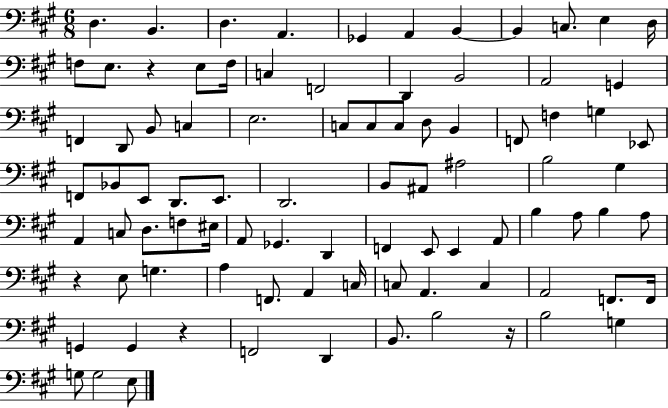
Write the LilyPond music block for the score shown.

{
  \clef bass
  \numericTimeSignature
  \time 6/8
  \key a \major
  d4. b,4. | d4. a,4. | ges,4 a,4 b,4~ | b,4 c8. e4 d16 | \break f8 e8. r4 e8 f16 | c4 f,2 | d,4 b,2 | a,2 g,4 | \break f,4 d,8 b,8 c4 | e2. | c8 c8 c8 d8 b,4 | f,8 f4 g4 ees,8 | \break f,8 bes,8 e,8 d,8. e,8. | d,2. | b,8 ais,8 ais2 | b2 gis4 | \break a,4 c8 d8. f8 eis16 | a,8 ges,4. d,4 | f,4 e,8 e,4 a,8 | b4 a8 b4 a8 | \break r4 e8 g4. | a4 f,8. a,4 c16 | c8 a,4. c4 | a,2 f,8. f,16 | \break g,4 g,4 r4 | f,2 d,4 | b,8. b2 r16 | b2 g4 | \break g8 g2 e8 | \bar "|."
}